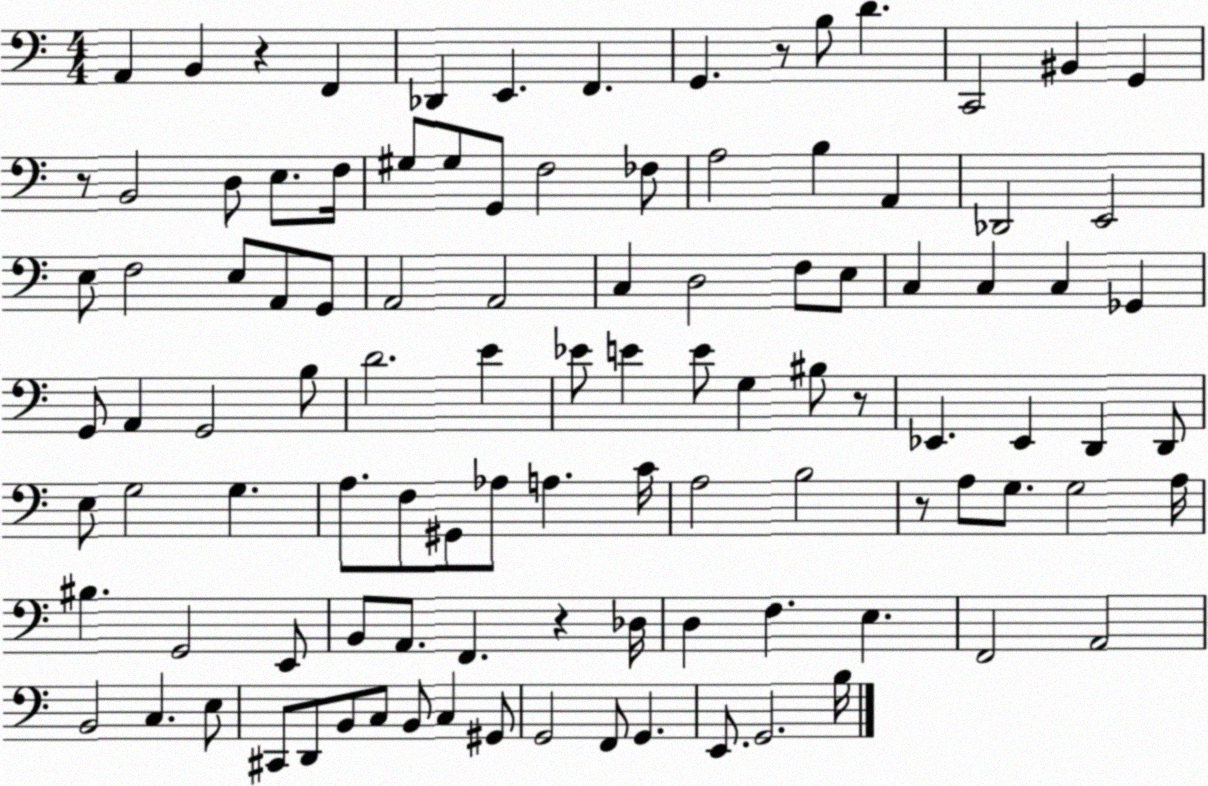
X:1
T:
M:4/4
L:1/8
K:C clef=bass
A,,2 B,,2 z2 F,,2 | _D,,2 E,,3 F,,3 | G,,3 z B, D3 | C,,4 ^B,,2 G,,2 |
z B,,4 D, E,3/2 F,/2 | ^G, ^G, =G,, F,4 _F, | A,4 B,2 A,,2 | _D,,4 E,,4 |
E, F,4 E, A,, G,, | A,,4 A,,4 | C,2 D,4 F, E, | C,2 C,2 C,2 _G,,2 |
G,, A,,2 G,,4 B, | D6 E2 | _E =E2 =E G,2 ^B, z | _E,,3 _E,,2 D,,2 D,, |
E, G,4 G,3 | A,3/2 F, ^G,, _A, =A,3 C/2 | A,4 B,4 | z A, G,3/2 G,4 A,/2 |
^B,3 G,,4 E,, | B,, A,,3/2 F,,3 z2 _D,/2 | D,2 F,3 E,3 | F,,4 A,,4 |
B,,4 C,3 E, | ^C,, D,, B,, =C, B,, =C,2 ^G,, | G,,4 F,, G,,3 | E,,3/2 G,,6 B,/2 |]